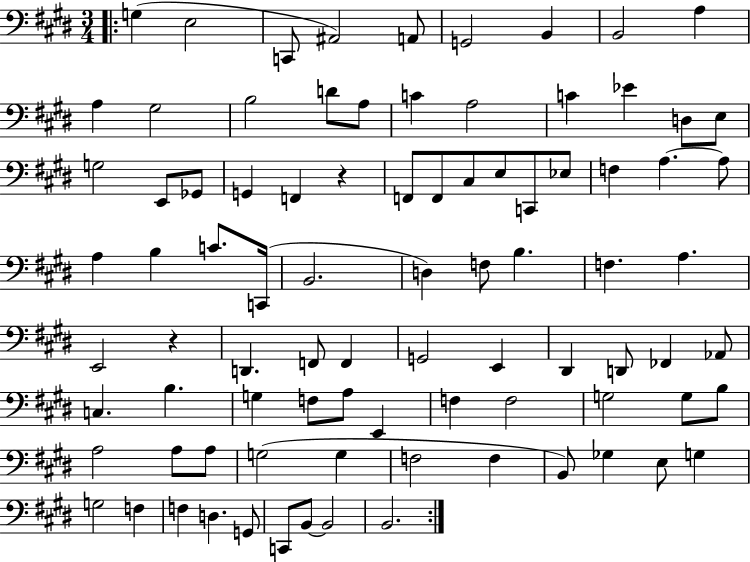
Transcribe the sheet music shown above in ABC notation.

X:1
T:
M:3/4
L:1/8
K:E clef=bass
|: (=G,2 E,4 | =C,, ^A,,4) =A,, | =G,,4 B,,2 | B,,4 A,2 |
A,2 G,4 | B,4 =D A, | =C2 A,4 | =C2 _E2 =D, =E, |
=G,4 E,, _G,, | =G,,2 =F,,2 z2 | =F,, =F,, C, E, =C,, _E, | =F,2 A,3- A, |
A,2 B,2 =C3/2 (=C,,/2 | B,,6 | =D,2) =F, B,3 | =F,3 A,3 |
E,,4 z2 | =D,,3 =F,, =F,,2 | =G,,4 E,,2 | D,,2 =D,, _F,,2 _A,, |
=C,3 B,3 | =G,2 =F, A, E,,2 | =F,2 =F,4 | =G,4 =G, B, |
A,4 A, A, | (=G,4 =G,2 | =F,4 =F,2 | B,,) _G,2 E, =G,2 |
=G,4 =F,2 | =F,2 =D,3 =G,, | =C,, B,,- B,,4 | B,,6 :|